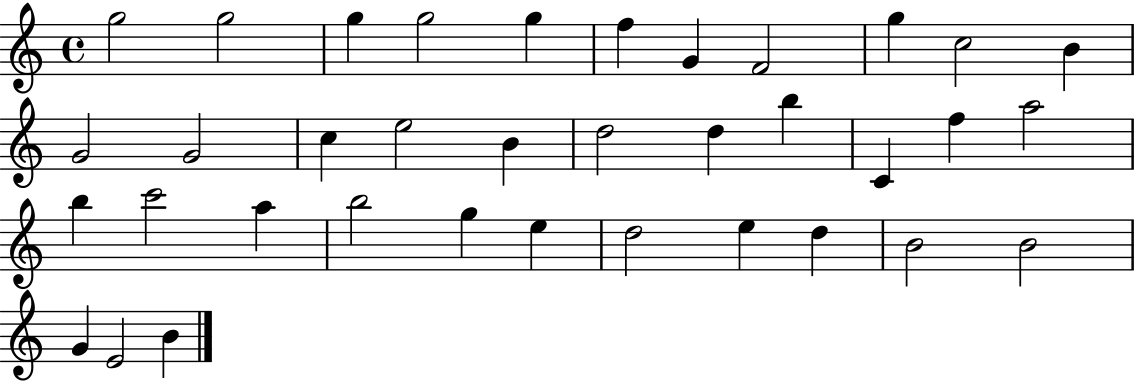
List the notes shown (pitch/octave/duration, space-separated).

G5/h G5/h G5/q G5/h G5/q F5/q G4/q F4/h G5/q C5/h B4/q G4/h G4/h C5/q E5/h B4/q D5/h D5/q B5/q C4/q F5/q A5/h B5/q C6/h A5/q B5/h G5/q E5/q D5/h E5/q D5/q B4/h B4/h G4/q E4/h B4/q